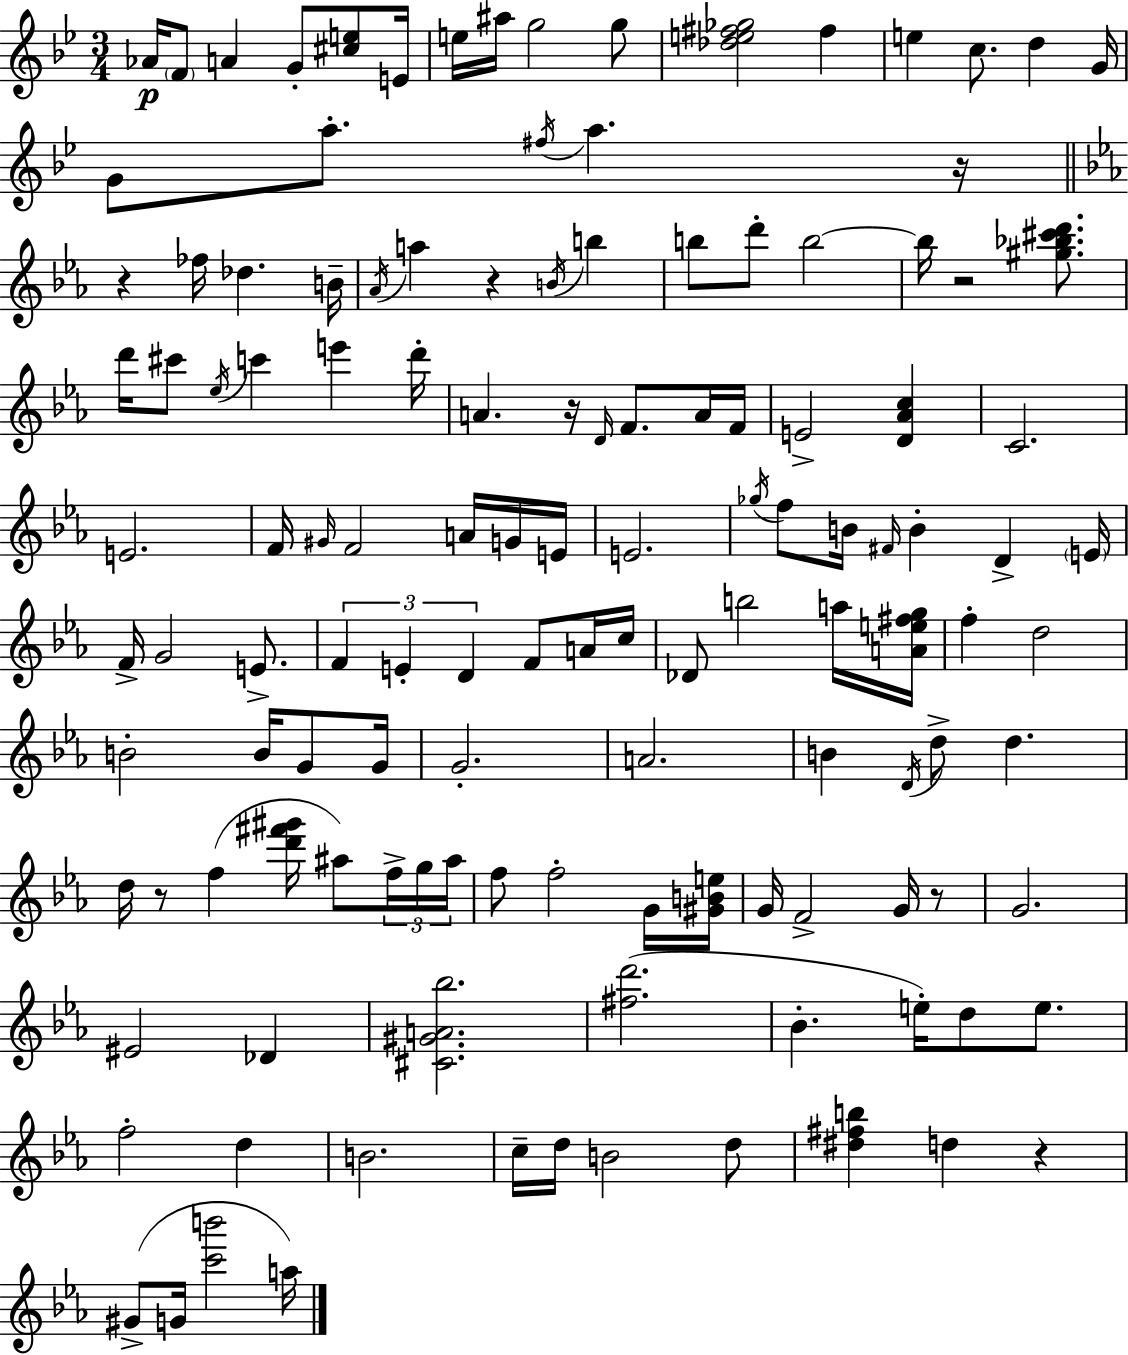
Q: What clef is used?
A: treble